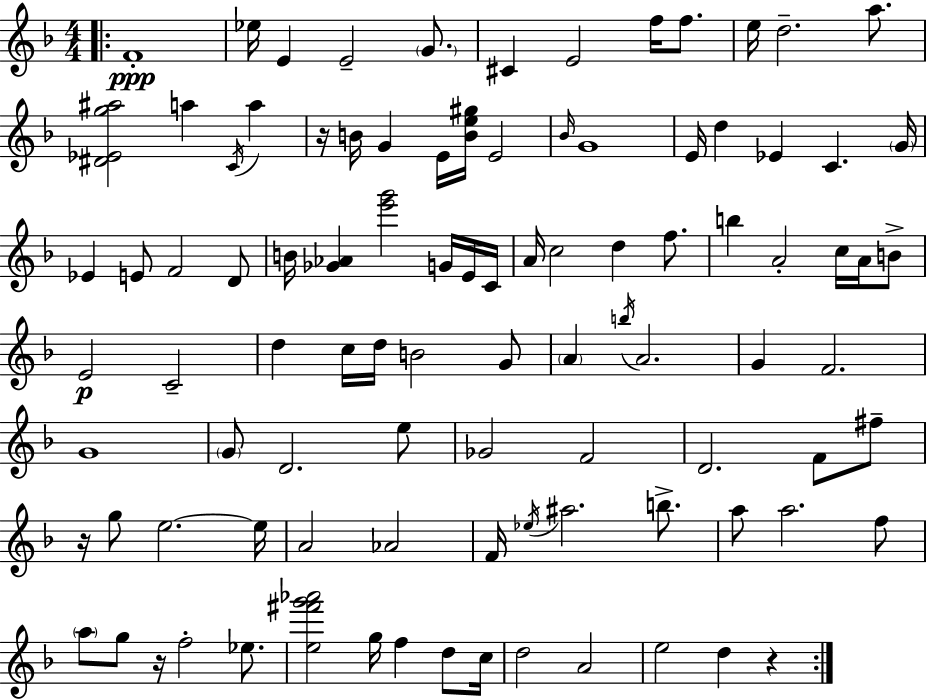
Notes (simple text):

F4/w Eb5/s E4/q E4/h G4/e. C#4/q E4/h F5/s F5/e. E5/s D5/h. A5/e. [D#4,Eb4,G5,A#5]/h A5/q {C4/s} A5/q R/s B4/s G4/q E4/s [B4,E5,G#5]/s E4/h {Bb4/s} G4/w E4/s D5/q Eb4/q C4/q. G4/s Eb4/q E4/e F4/h D4/e B4/s [Gb4,Ab4]/q [E6,G6]/h G4/s E4/s C4/s A4/s C5/h D5/q F5/e. B5/q A4/h C5/s A4/s B4/e E4/h C4/h D5/q C5/s D5/s B4/h G4/e A4/q {B5/s} A4/h. G4/q F4/h. G4/w G4/e D4/h. E5/e Gb4/h F4/h D4/h. F4/e F#5/e R/s G5/e E5/h. E5/s A4/h Ab4/h F4/s {Eb5/s} A#5/h. B5/e. A5/e A5/h. F5/e A5/e G5/e R/s F5/h Eb5/e. [E5,F#6,G6,Ab6]/h G5/s F5/q D5/e C5/s D5/h A4/h E5/h D5/q R/q